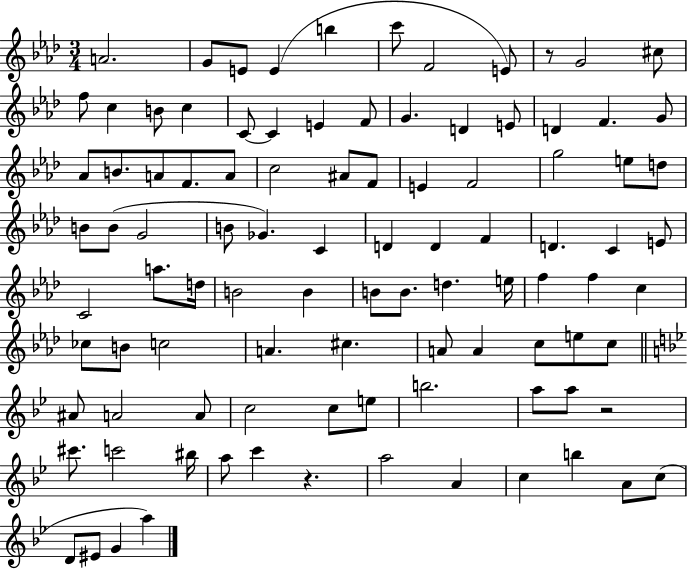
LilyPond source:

{
  \clef treble
  \numericTimeSignature
  \time 3/4
  \key aes \major
  a'2. | g'8 e'8 e'4( b''4 | c'''8 f'2 e'8) | r8 g'2 cis''8 | \break f''8 c''4 b'8 c''4 | c'8~ c'4 e'4 f'8 | g'4. d'4 e'8 | d'4 f'4. g'8 | \break aes'8 b'8. a'8 f'8. a'8 | c''2 ais'8 f'8 | e'4 f'2 | g''2 e''8 d''8 | \break b'8 b'8( g'2 | b'8 ges'4.) c'4 | d'4 d'4 f'4 | d'4. c'4 e'8 | \break c'2 a''8. d''16 | b'2 b'4 | b'8 b'8. d''4. e''16 | f''4 f''4 c''4 | \break ces''8 b'8 c''2 | a'4. cis''4. | a'8 a'4 c''8 e''8 c''8 | \bar "||" \break \key bes \major ais'8 a'2 a'8 | c''2 c''8 e''8 | b''2. | a''8 a''8 r2 | \break cis'''8. c'''2 bis''16 | a''8 c'''4 r4. | a''2 a'4 | c''4 b''4 a'8 c''8( | \break d'8 eis'8 g'4 a''4) | \bar "|."
}